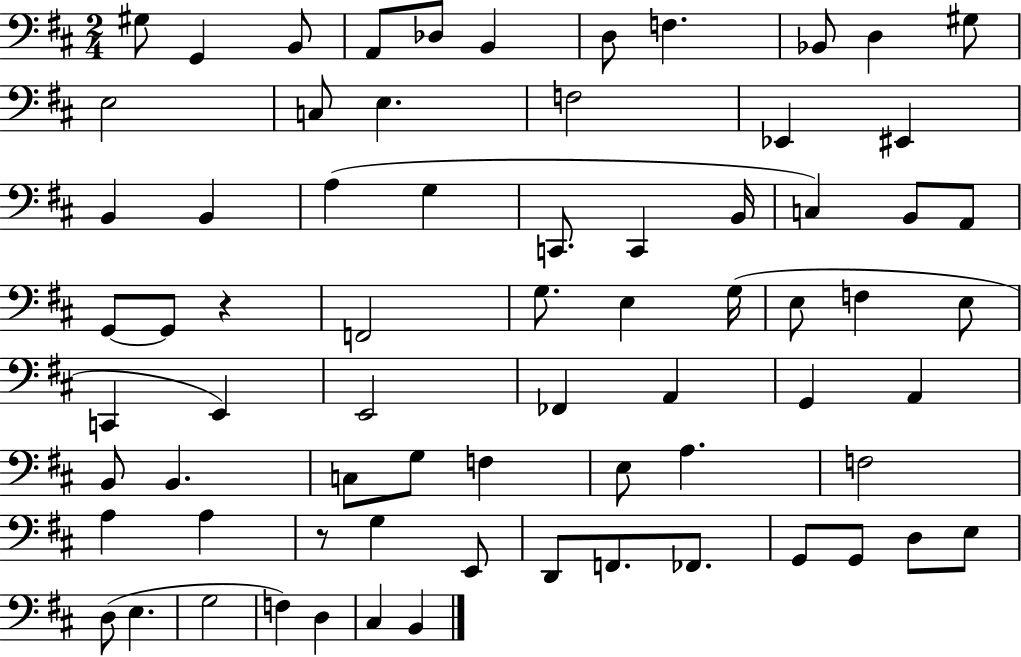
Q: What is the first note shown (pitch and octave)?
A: G#3